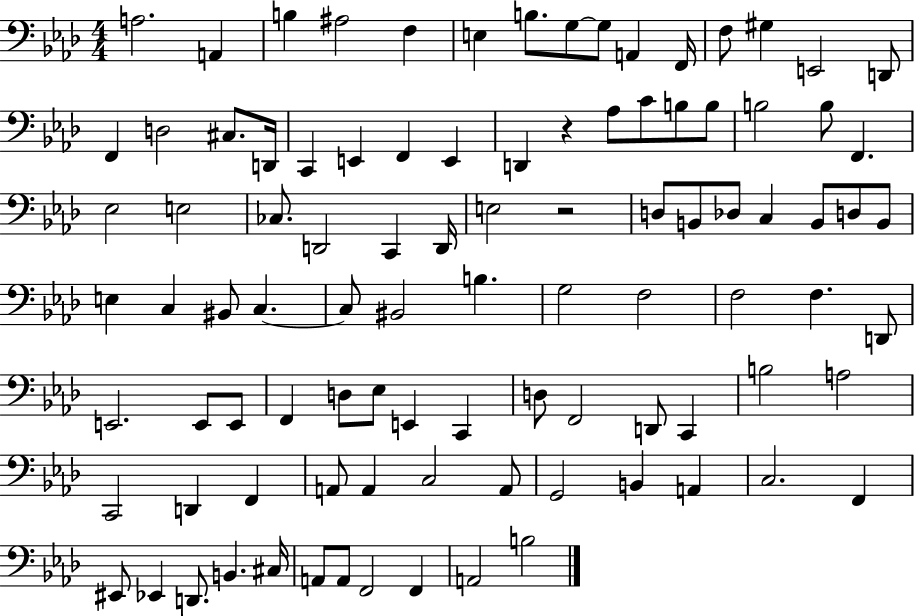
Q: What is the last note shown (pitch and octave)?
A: B3